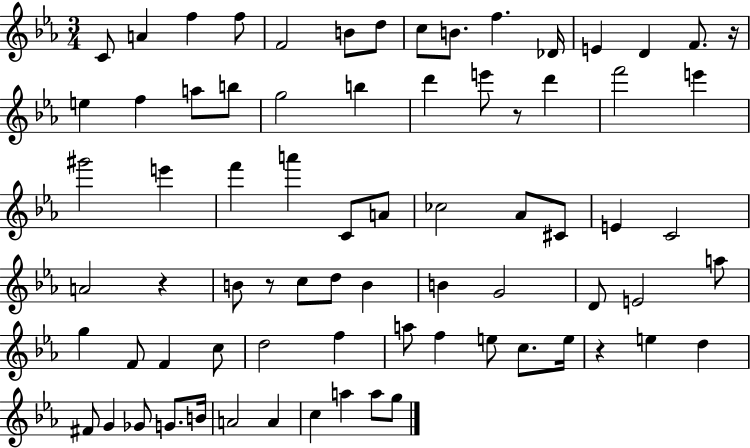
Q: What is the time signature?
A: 3/4